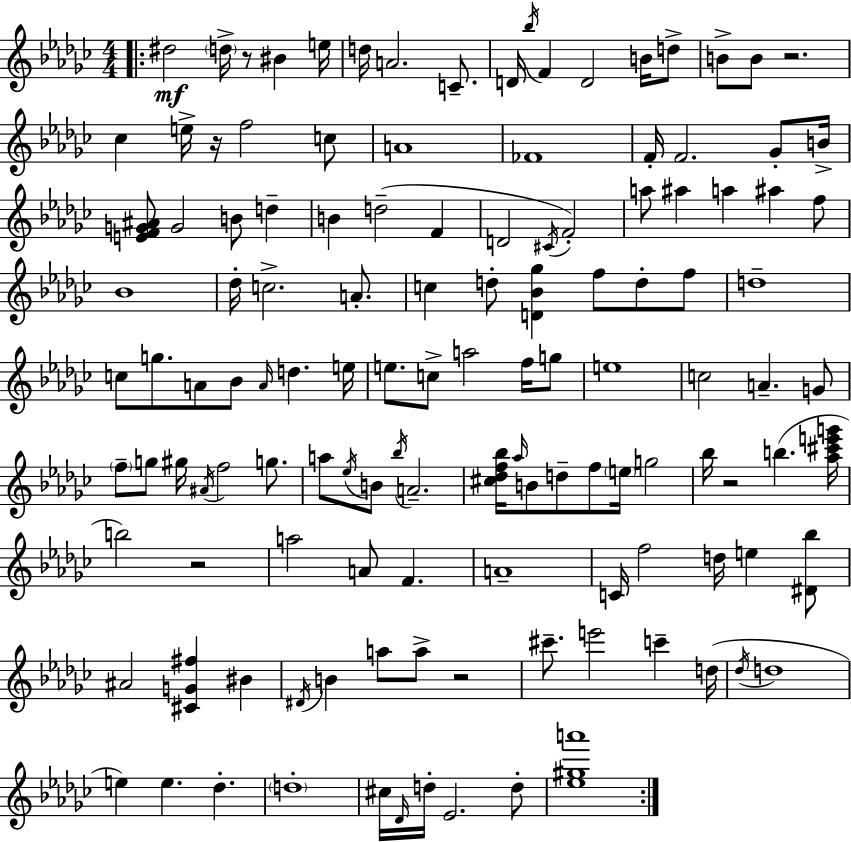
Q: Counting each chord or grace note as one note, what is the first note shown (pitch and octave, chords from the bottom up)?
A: D#5